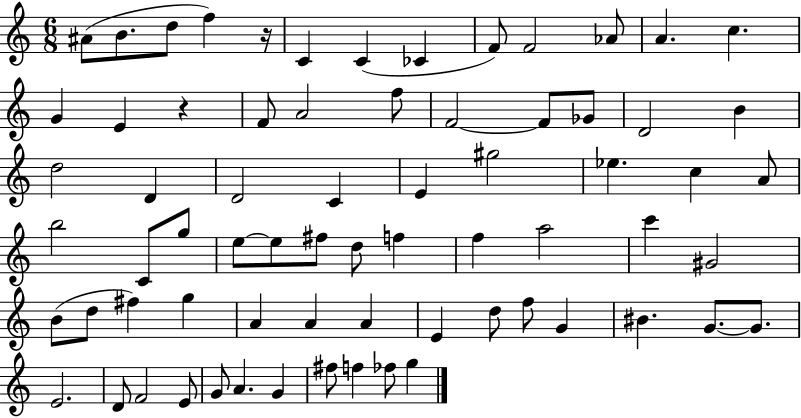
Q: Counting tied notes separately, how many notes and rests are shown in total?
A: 70